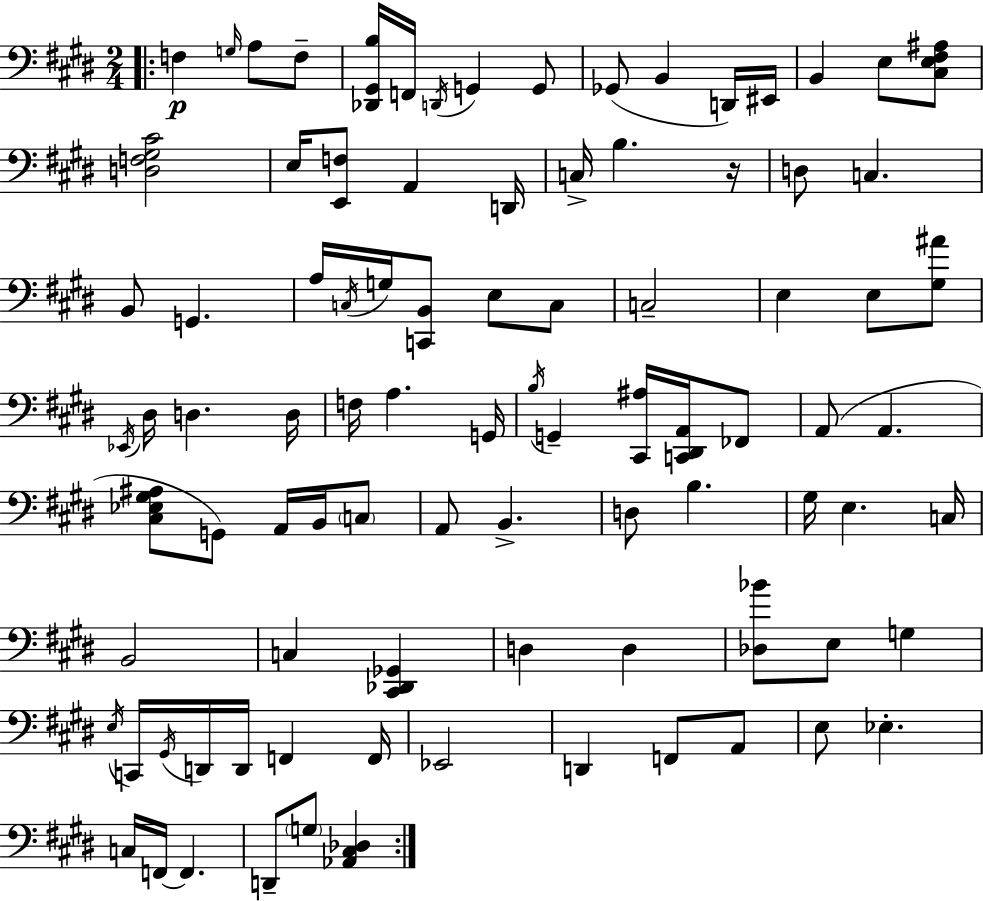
{
  \clef bass
  \numericTimeSignature
  \time 2/4
  \key e \major
  \repeat volta 2 { \bar ".|:" f4\p \grace { g16 } a8 f8-- | <des, gis, b>16 f,16 \acciaccatura { d,16 } g,4 g,8 | ges,8( b,4 d,16) eis,16 | b,4 e8 <cis e fis ais>8 | \break <d f gis cis'>2 | e16 <e, f>8 a,4 d,16 | c16-> b4. r16 | d8 c4. | \break b,8 g,4. | a16 \acciaccatura { c16 } g16 <c, b,>8 e8 c8 | c2-- | e4 e8 <gis ais'>8 | \break \acciaccatura { ees,16 } dis16 d4. d16 | f16 a4. g,16 | \acciaccatura { b16 } g,4-- <cis, ais>16 <c, dis, a,>16 fes,8 | a,8( a,4. | \break <cis ees gis ais>8 g,8) a,16 b,16 \parenthesize c8 | a,8 b,4.-> | d8 b4. | gis16 e4. c16 | \break b,2 | c4 <cis, des, ges,>4 | d4 d4 | <des bes'>8 e8 g4 | \break \acciaccatura { e16 } c,16 \acciaccatura { gis,16 } d,16 d,16 f,4 f,16 | ees,2 | d,4 f,8 a,8 | e8 ees4.-. | \break c16 f,16~ f,4. | d,8-- \parenthesize g8 <aes, cis des>4 | }
}